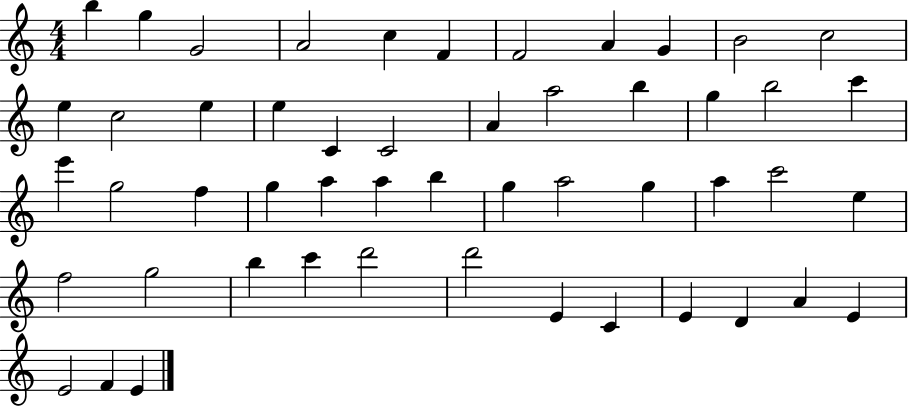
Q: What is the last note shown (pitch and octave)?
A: E4